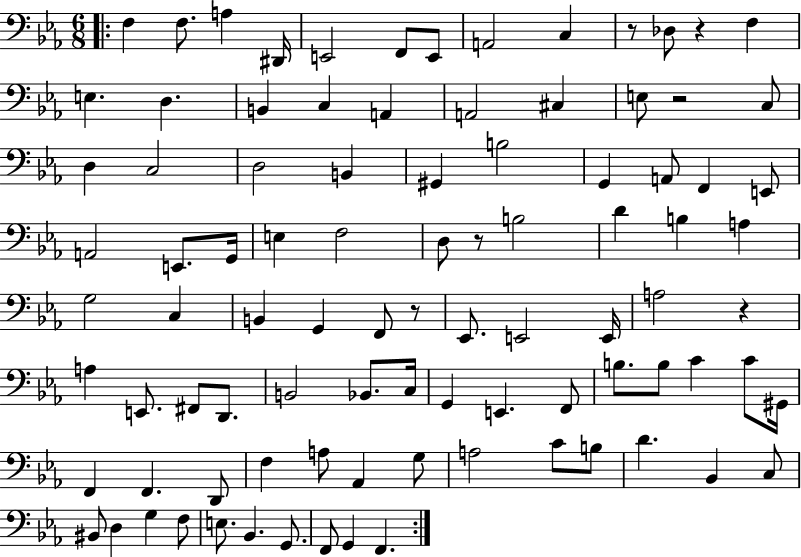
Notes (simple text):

F3/q F3/e. A3/q D#2/s E2/h F2/e E2/e A2/h C3/q R/e Db3/e R/q F3/q E3/q. D3/q. B2/q C3/q A2/q A2/h C#3/q E3/e R/h C3/e D3/q C3/h D3/h B2/q G#2/q B3/h G2/q A2/e F2/q E2/e A2/h E2/e. G2/s E3/q F3/h D3/e R/e B3/h D4/q B3/q A3/q G3/h C3/q B2/q G2/q F2/e R/e Eb2/e. E2/h E2/s A3/h R/q A3/q E2/e. F#2/e D2/e. B2/h Bb2/e. C3/s G2/q E2/q. F2/e B3/e. B3/e C4/q C4/e G#2/s F2/q F2/q. D2/e F3/q A3/e Ab2/q G3/e A3/h C4/e B3/e D4/q. Bb2/q C3/e B#2/e D3/q G3/q F3/e E3/e. Bb2/q. G2/e. F2/e G2/q F2/q.